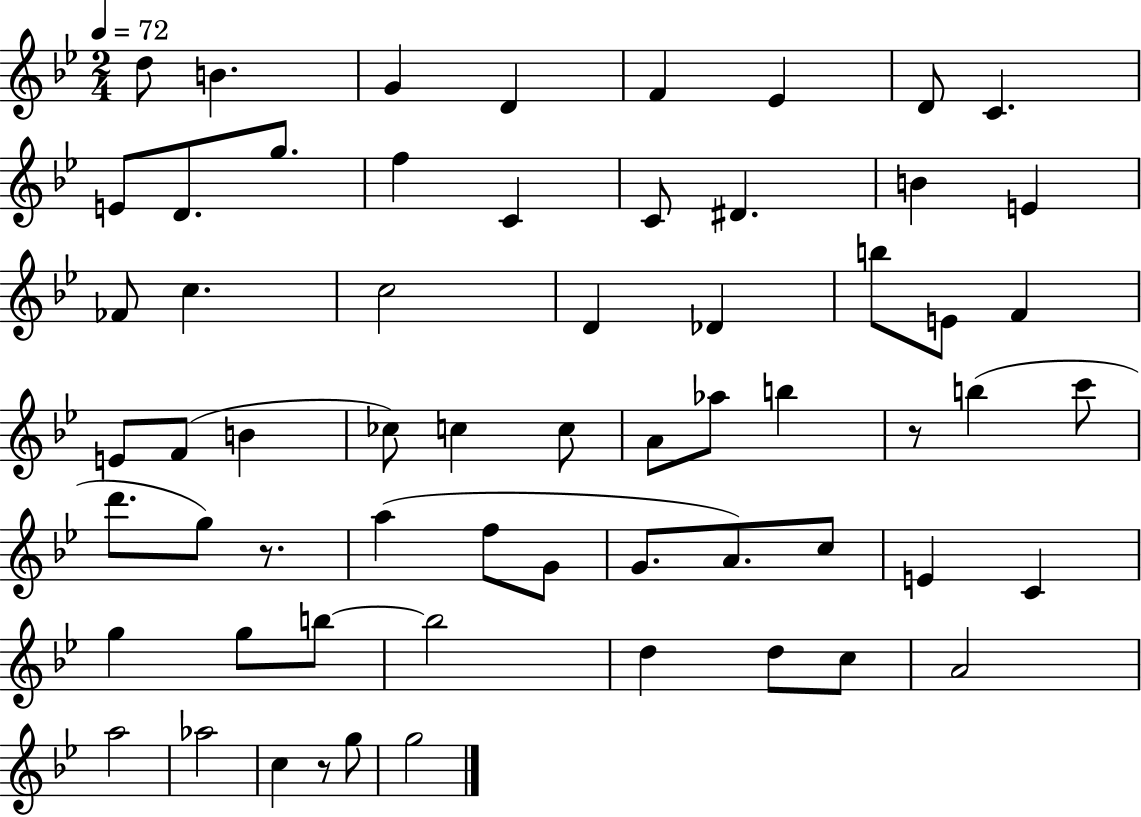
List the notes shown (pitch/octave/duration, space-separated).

D5/e B4/q. G4/q D4/q F4/q Eb4/q D4/e C4/q. E4/e D4/e. G5/e. F5/q C4/q C4/e D#4/q. B4/q E4/q Fb4/e C5/q. C5/h D4/q Db4/q B5/e E4/e F4/q E4/e F4/e B4/q Cb5/e C5/q C5/e A4/e Ab5/e B5/q R/e B5/q C6/e D6/e. G5/e R/e. A5/q F5/e G4/e G4/e. A4/e. C5/e E4/q C4/q G5/q G5/e B5/e B5/h D5/q D5/e C5/e A4/h A5/h Ab5/h C5/q R/e G5/e G5/h